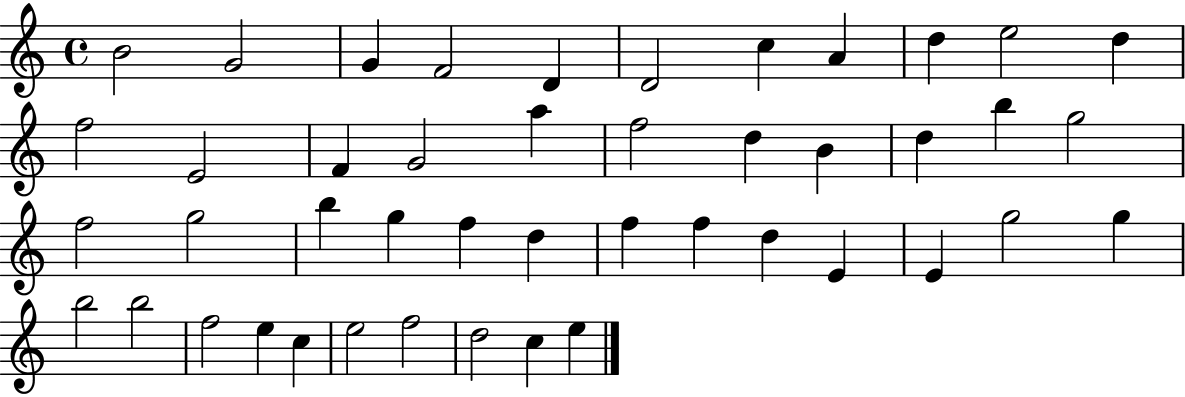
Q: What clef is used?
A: treble